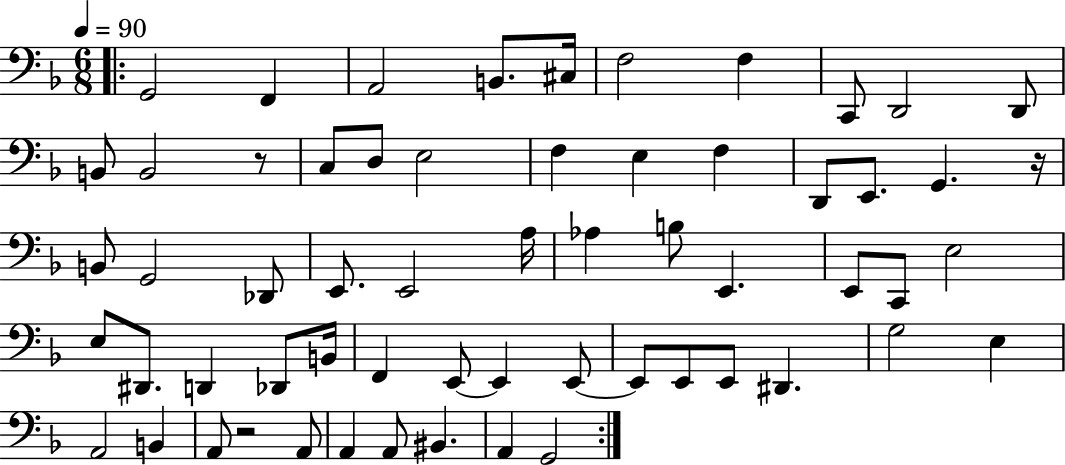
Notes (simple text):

G2/h F2/q A2/h B2/e. C#3/s F3/h F3/q C2/e D2/h D2/e B2/e B2/h R/e C3/e D3/e E3/h F3/q E3/q F3/q D2/e E2/e. G2/q. R/s B2/e G2/h Db2/e E2/e. E2/h A3/s Ab3/q B3/e E2/q. E2/e C2/e E3/h E3/e D#2/e. D2/q Db2/e B2/s F2/q E2/e E2/q E2/e E2/e E2/e E2/e D#2/q. G3/h E3/q A2/h B2/q A2/e R/h A2/e A2/q A2/e B#2/q. A2/q G2/h